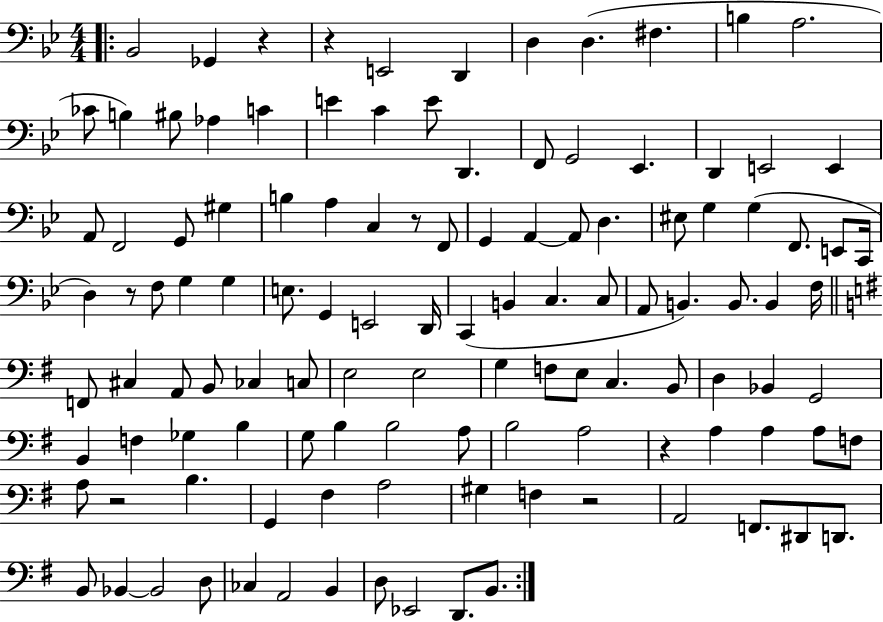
{
  \clef bass
  \numericTimeSignature
  \time 4/4
  \key bes \major
  \repeat volta 2 { \bar ".|:" bes,2 ges,4 r4 | r4 e,2 d,4 | d4 d4.( fis4. | b4 a2. | \break ces'8 b4) bis8 aes4 c'4 | e'4 c'4 e'8 d,4. | f,8 g,2 ees,4. | d,4 e,2 e,4 | \break a,8 f,2 g,8 gis4 | b4 a4 c4 r8 f,8 | g,4 a,4~ a,8 d4. | eis8 g4 g4( f,8. e,8 c,16 | \break d4) r8 f8 g4 g4 | e8. g,4 e,2 d,16 | c,4( b,4 c4. c8 | a,8 b,4.) b,8. b,4 f16 | \break \bar "||" \break \key g \major f,8 cis4 a,8 b,8 ces4 c8 | e2 e2 | g4 f8 e8 c4. b,8 | d4 bes,4 g,2 | \break b,4 f4 ges4 b4 | g8 b4 b2 a8 | b2 a2 | r4 a4 a4 a8 f8 | \break a8 r2 b4. | g,4 fis4 a2 | gis4 f4 r2 | a,2 f,8. dis,8 d,8. | \break b,8 bes,4~ bes,2 d8 | ces4 a,2 b,4 | d8 ees,2 d,8. b,8. | }
}